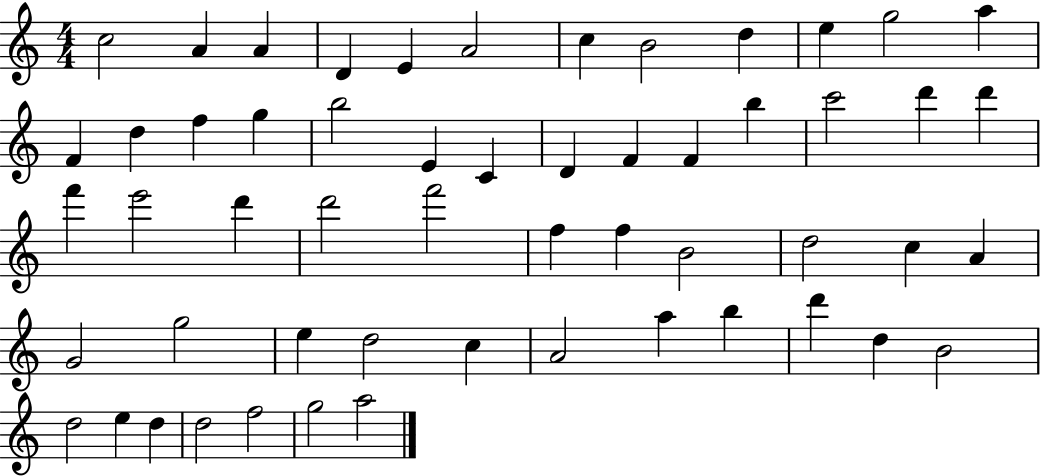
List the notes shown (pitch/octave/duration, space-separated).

C5/h A4/q A4/q D4/q E4/q A4/h C5/q B4/h D5/q E5/q G5/h A5/q F4/q D5/q F5/q G5/q B5/h E4/q C4/q D4/q F4/q F4/q B5/q C6/h D6/q D6/q F6/q E6/h D6/q D6/h F6/h F5/q F5/q B4/h D5/h C5/q A4/q G4/h G5/h E5/q D5/h C5/q A4/h A5/q B5/q D6/q D5/q B4/h D5/h E5/q D5/q D5/h F5/h G5/h A5/h